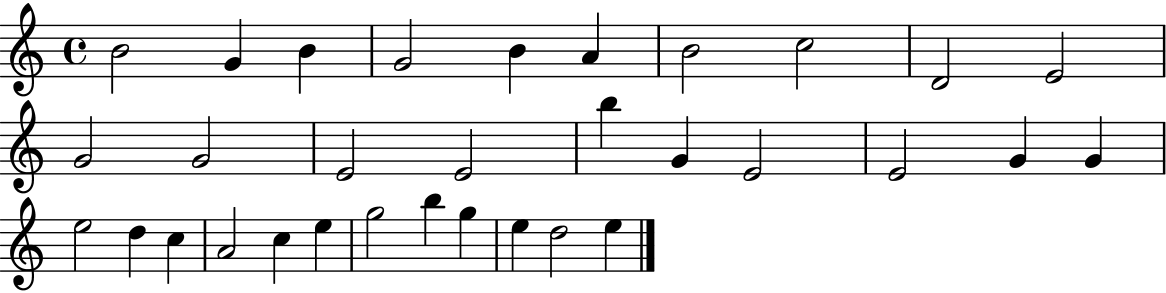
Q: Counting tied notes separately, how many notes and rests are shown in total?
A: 32